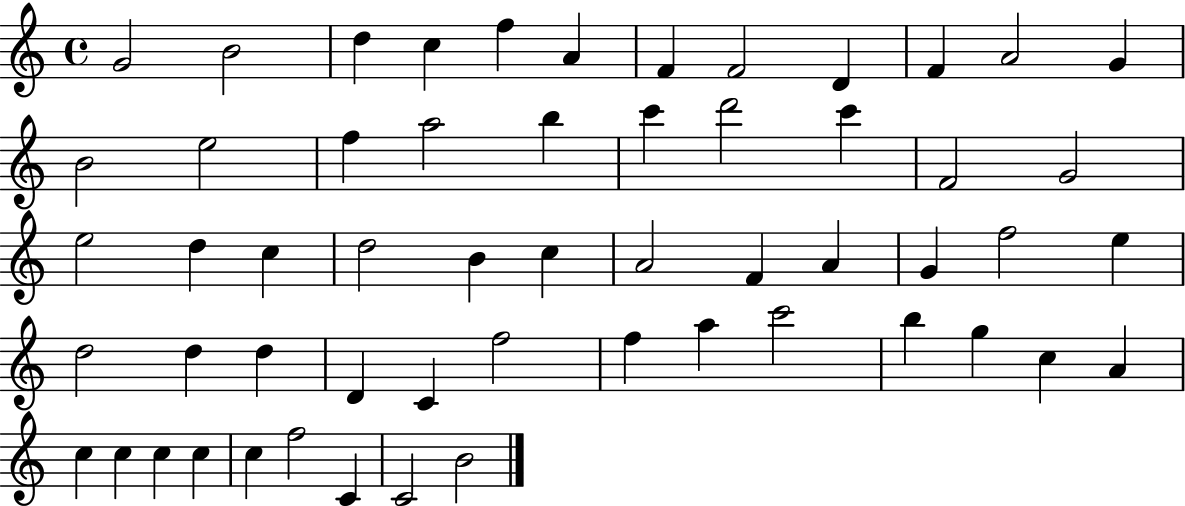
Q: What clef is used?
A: treble